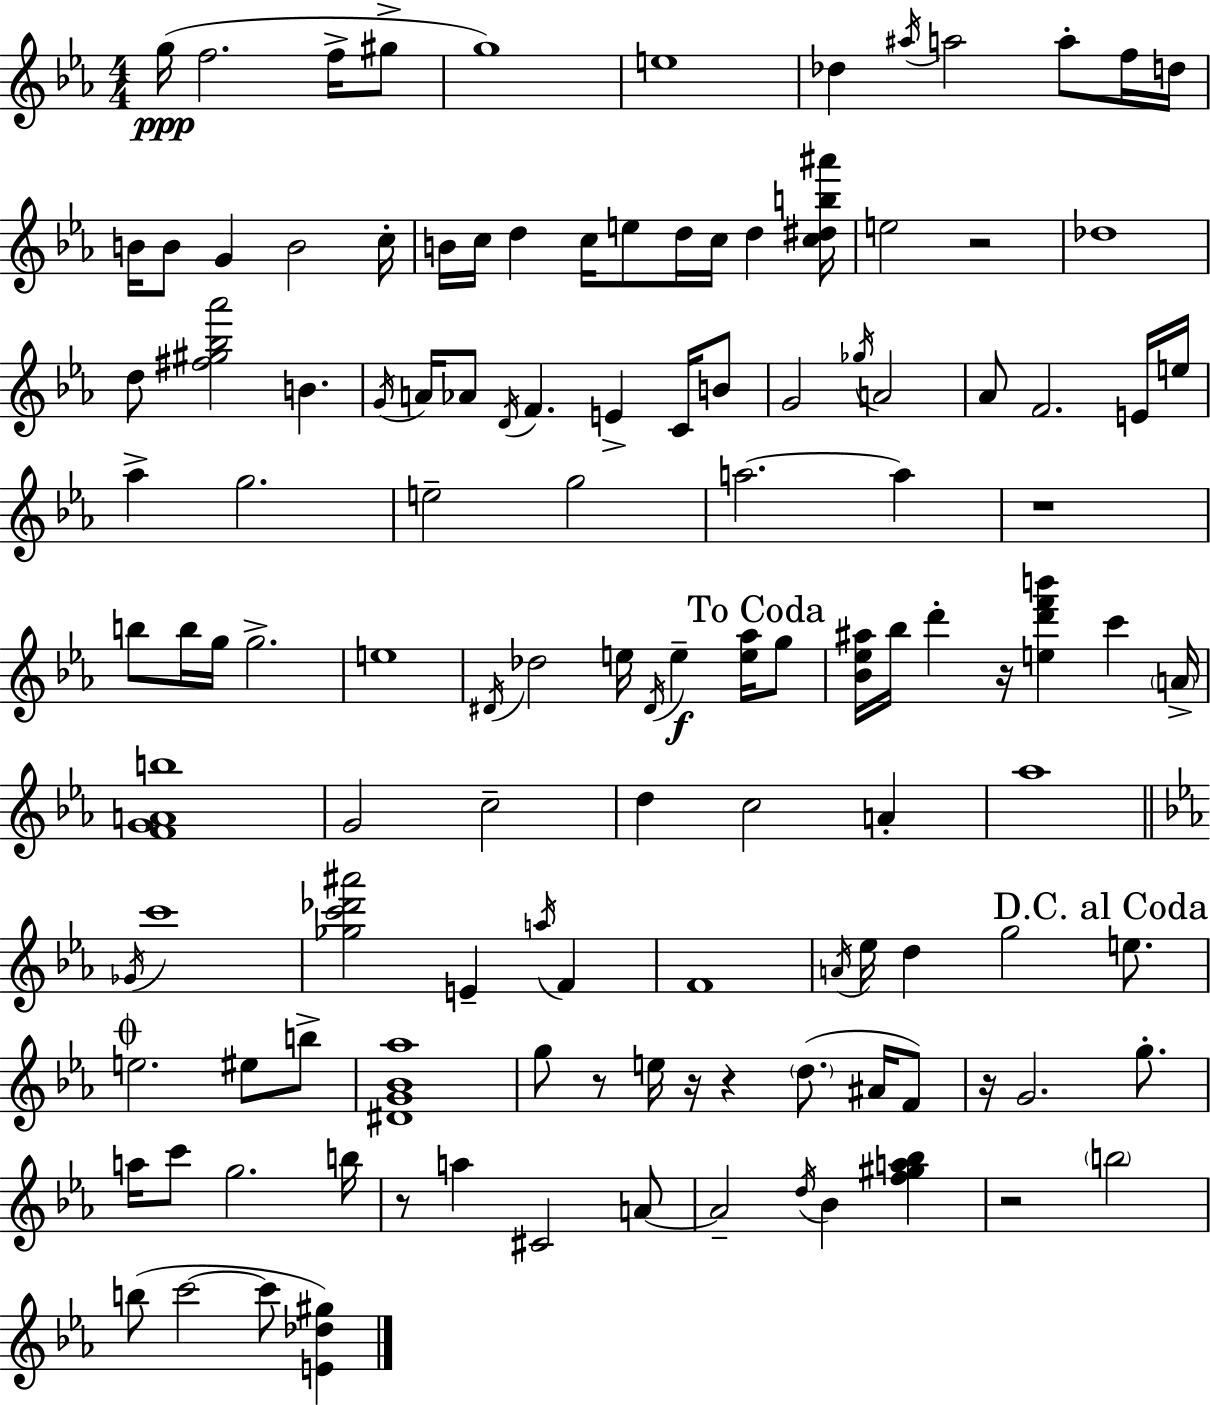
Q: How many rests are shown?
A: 9